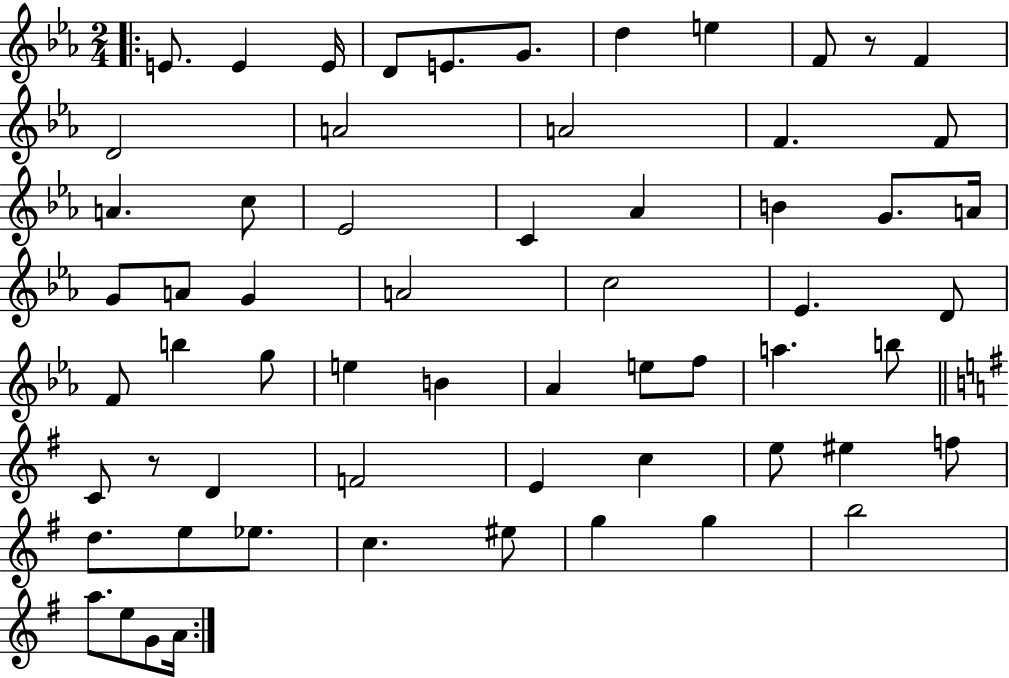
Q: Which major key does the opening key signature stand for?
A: Eb major